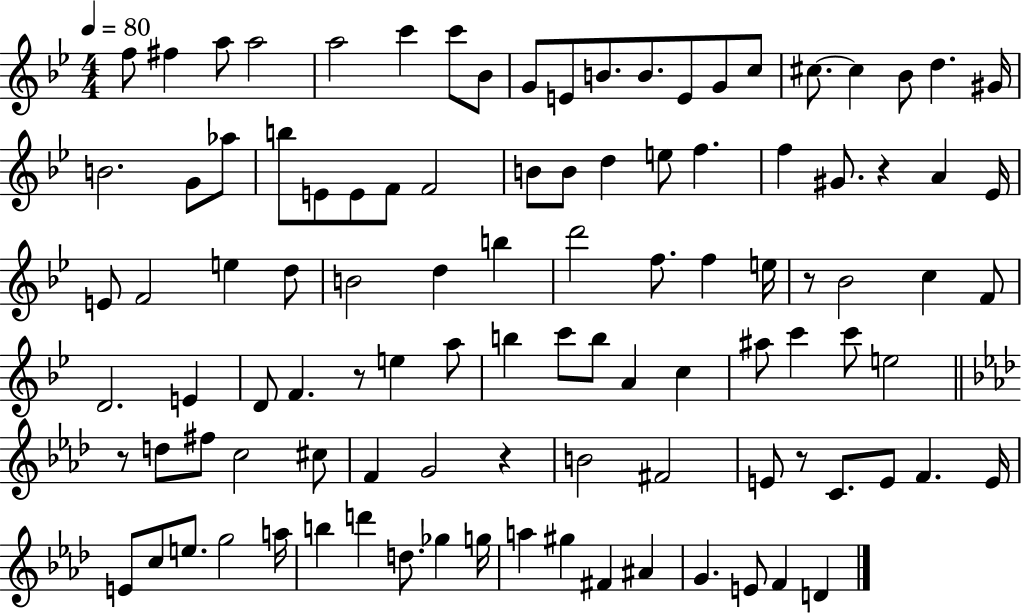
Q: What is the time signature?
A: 4/4